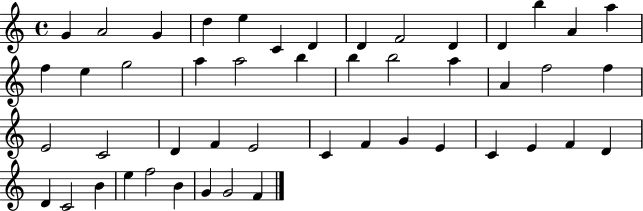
X:1
T:
M:C
L:1/8
K:C
G2 A4 G2 | d2 e2 C2 D2 | D2 F4 D2 | D2 b2 A2 a2 |
f2 e2 g4 | a2 a4 b2 | b2 b4 a2 | A2 f4 f2 |
E4 C4 | D2 F2 E4 | C2 F2 G2 E2 | C2 E2 F2 D2 |
D2 C4 B2 | e2 f4 B2 | G2 G4 F2 |]